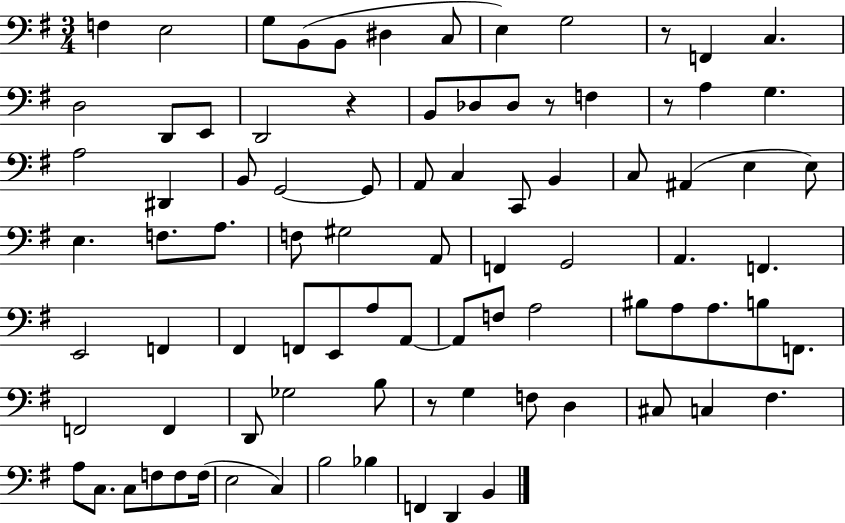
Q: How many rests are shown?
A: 5